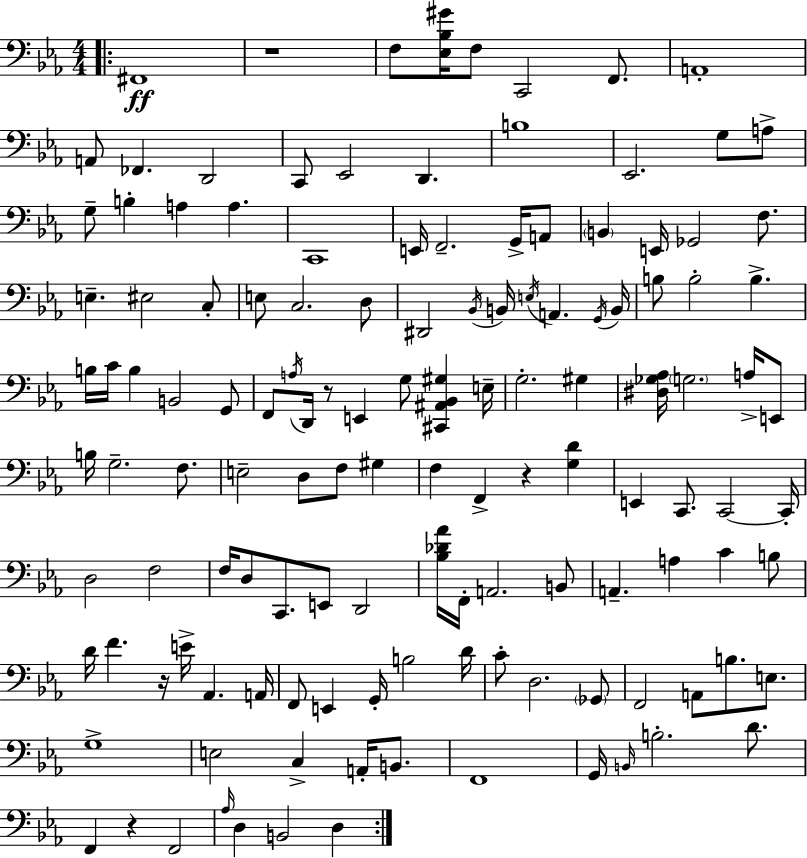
{
  \clef bass
  \numericTimeSignature
  \time 4/4
  \key ees \major
  \repeat volta 2 { \bar ".|:" fis,1\ff | r1 | f8 <ees bes gis'>16 f8 c,2 f,8. | a,1-. | \break a,8 fes,4. d,2 | c,8 ees,2 d,4. | b1 | ees,2. g8 a8-> | \break g8-- b4-. a4 a4. | c,1 | e,16 f,2.-- g,16-> a,8 | \parenthesize b,4 e,16 ges,2 f8. | \break e4.-- eis2 c8-. | e8 c2. d8 | dis,2 \acciaccatura { bes,16 } b,16 \acciaccatura { e16 } a,4. \acciaccatura { g,16 } b,16 | b8 b2-. b4.-> | \break b16 c'16 b4 b,2 g,8 | f,8 \acciaccatura { a16 } d,16 r8 e,4 g8 <cis, ais, bes, gis>4 e16-- | g2.-. gis4 | <dis ges aes>16 \parenthesize g2. a16-> e,8 | \break b16 g2.-- f8. | e2-- d8 f8 gis4 | f4 f,4-> r4 <g d'>4 | e,4 c,8. c,2~ c,16-. | \break d2 f2 | f16 d8 c,8. e,8 d,2 | <bes des' aes'>16 f,16-. a,2. b,8 | a,4.-- a4 c'4 b8 | \break d'16 f'4. r16 e'16-> aes,4. a,16 | f,8 e,4 g,16-. b2 d'16 | c'8-. d2. \parenthesize ges,8 | f,2 a,8 b8. e8. | \break g1-> | e2 c4-> a,16-. b,8. | f,1 | g,16 \grace { b,16 } b2.-. d'8. | \break f,4 r4 f,2 | \grace { aes16 } d4 b,2 d4 | }
}